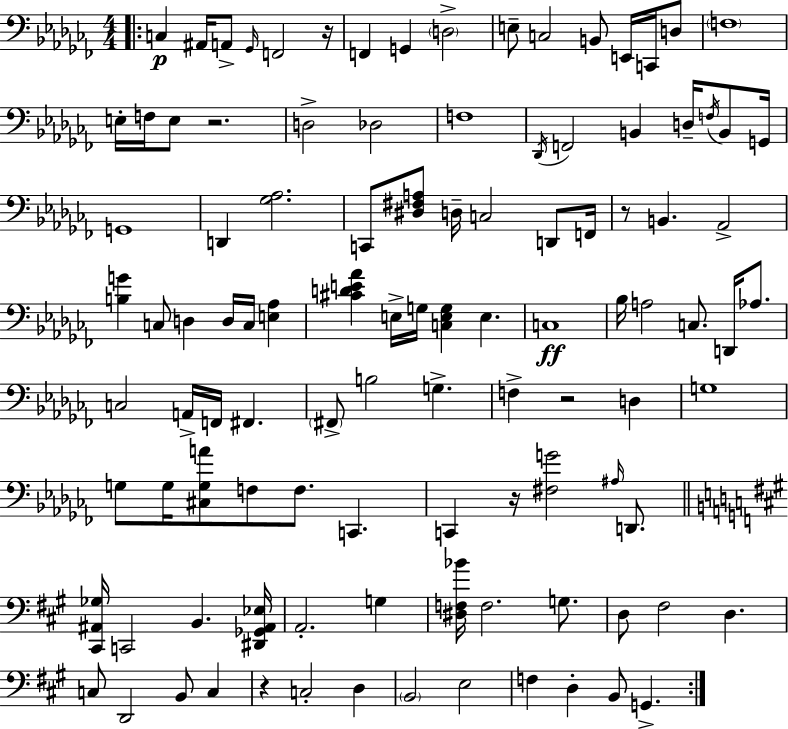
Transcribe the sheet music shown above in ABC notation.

X:1
T:
M:4/4
L:1/8
K:Abm clef=bass
|: !p!=C,2 ^A,,/2 !accent!=A,, {G,,/2} =F,,4 z/2 | =F,,2 =G,,2 !accent!=D,4 | !tenuto!=E, =C,4 =B,, =E,,/2 =C,,/2 =D, | =F,8 |
.=E,/2 =F,/2 =E, z6 | !accent!=D,4 _D,4 | =F,8 | {/D,,/2} =F,,4 =B,,2 !tenuto!=D,/2 {/=F,/2} =B,, =G,,/2 |
=G,,8 | =D,,2 [G,A,]6 | =C,, [^D,^F,=A,] !tenuto!=D,/2 =C,4 =D,, =F,,/2 | z =B,,3 !accent!A,,4 |
[=B,=G]2 =C, =D,2 =D,/2 =C,/2 [=E,A,]2 | [^C=D=EA]2 !accent!=E,/2 =G,/2 [=C,=E,=G,]2 =E,3 | !ff!=C,8 | B,/2 =A,4 =C,3/2 =D,,/2 _A,3/2 |
=C,4 !accent!=A,,/2 =F,,/2 ^F,,3 | !accent!^F,, =B,4 !accent!=G,3 | !accent!=F,2 z4 =D,2 | =G,8 |
=G, =G,/2 [^C,=G,=A] =F, =F,3/2 =C,,3 | =C,,2 z/2 [^F,=G]4 {^A,/2} =D,,3/2 ||
K:A clef=bass
[C,,^A,,_G,]/2 =C,,4 B,,3 [^D,,_G,,^A,,_E,]/2 | .A,,6 =G,2 | [^D,=F,_B]/2 =F,6 =G,3/2 | D, F,4 D,3 |
=C, D,,4 B,, =C,2 | z2 .=C,4 D,2 | B,,4 E,4 | =F,2 .D,2 B,, !accent!=G,,3 :|